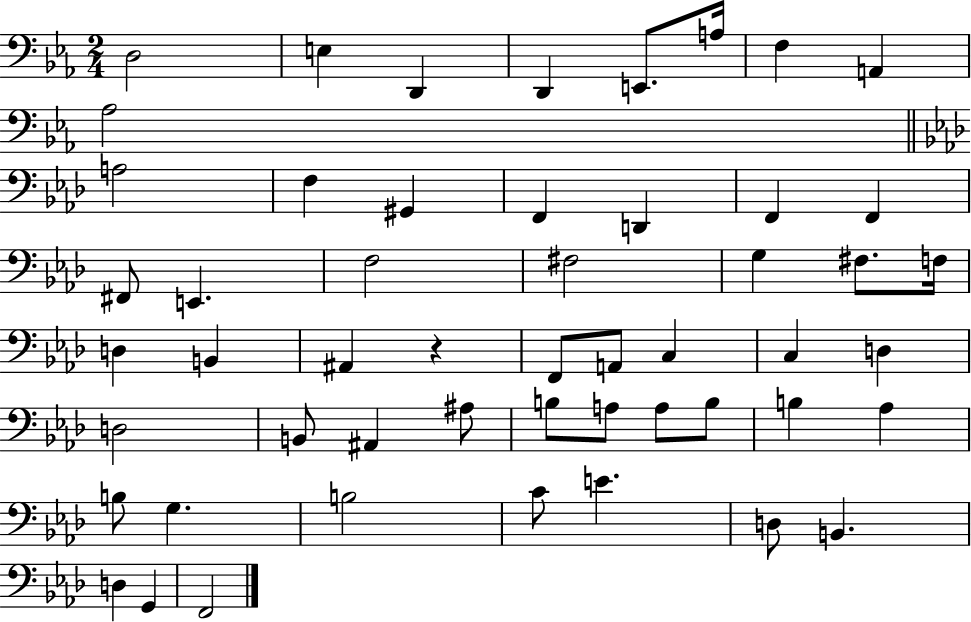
{
  \clef bass
  \numericTimeSignature
  \time 2/4
  \key ees \major
  d2 | e4 d,4 | d,4 e,8. a16 | f4 a,4 | \break aes2 | \bar "||" \break \key aes \major a2 | f4 gis,4 | f,4 d,4 | f,4 f,4 | \break fis,8 e,4. | f2 | fis2 | g4 fis8. f16 | \break d4 b,4 | ais,4 r4 | f,8 a,8 c4 | c4 d4 | \break d2 | b,8 ais,4 ais8 | b8 a8 a8 b8 | b4 aes4 | \break b8 g4. | b2 | c'8 e'4. | d8 b,4. | \break d4 g,4 | f,2 | \bar "|."
}